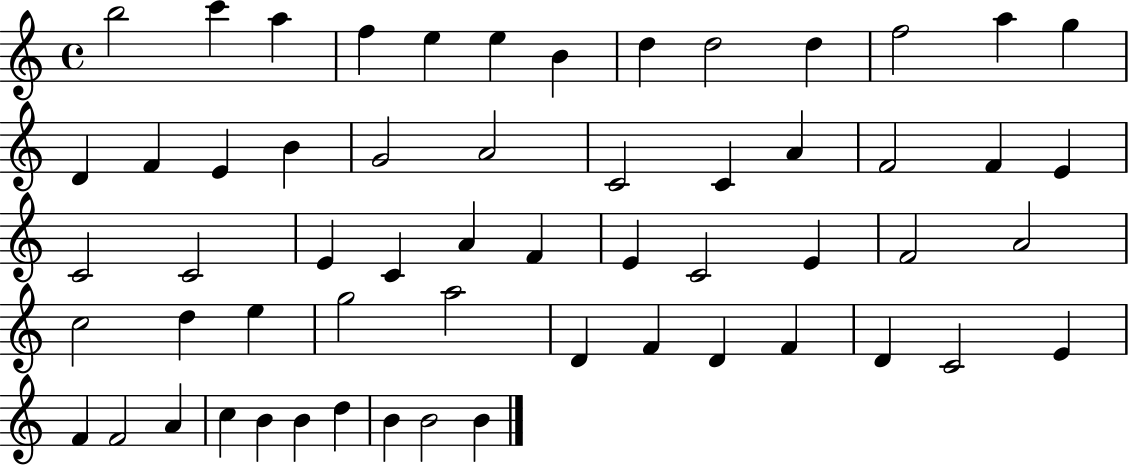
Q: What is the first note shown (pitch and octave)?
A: B5